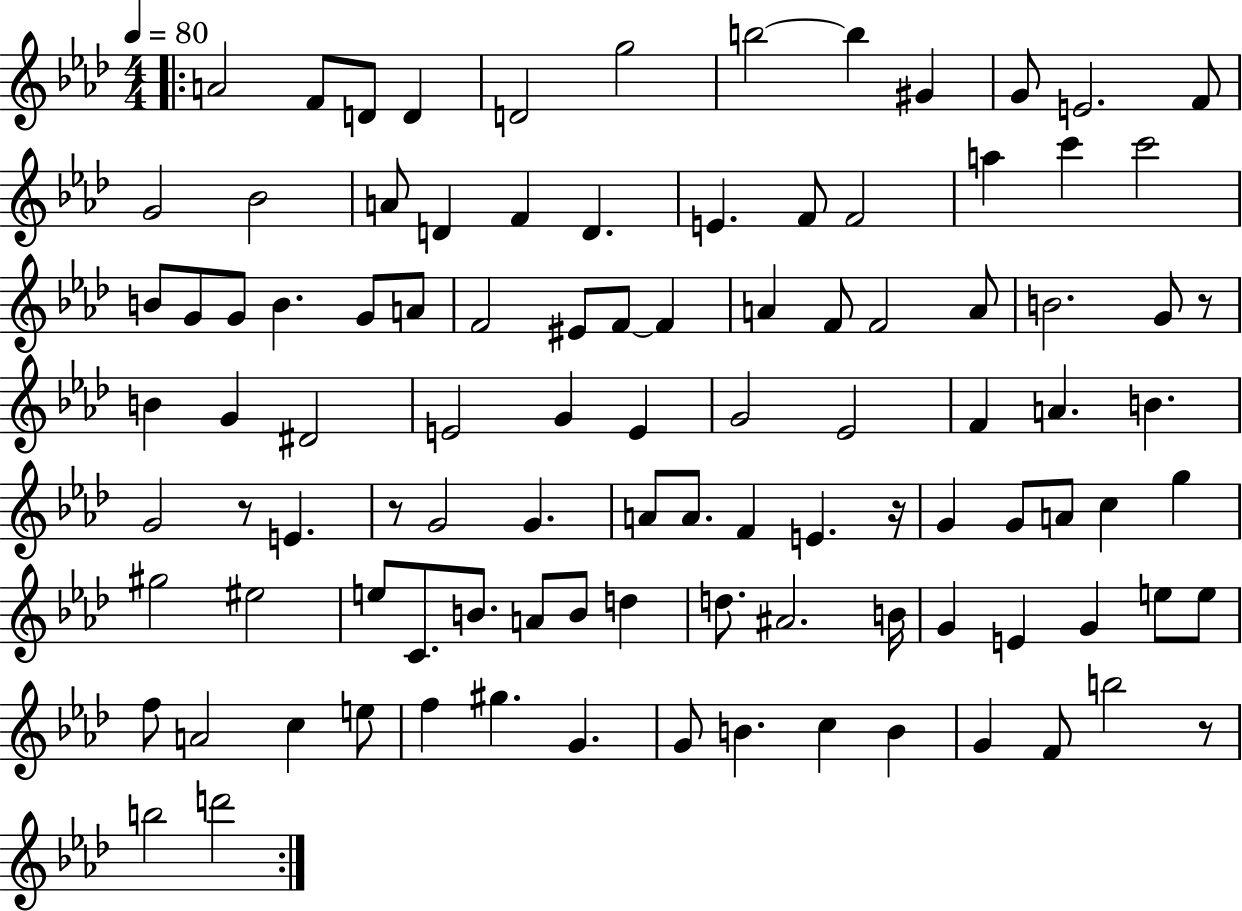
{
  \clef treble
  \numericTimeSignature
  \time 4/4
  \key aes \major
  \tempo 4 = 80
  \repeat volta 2 { \bar ".|:" a'2 f'8 d'8 d'4 | d'2 g''2 | b''2~ b''4 gis'4 | g'8 e'2. f'8 | \break g'2 bes'2 | a'8 d'4 f'4 d'4. | e'4. f'8 f'2 | a''4 c'''4 c'''2 | \break b'8 g'8 g'8 b'4. g'8 a'8 | f'2 eis'8 f'8~ f'4 | a'4 f'8 f'2 a'8 | b'2. g'8 r8 | \break b'4 g'4 dis'2 | e'2 g'4 e'4 | g'2 ees'2 | f'4 a'4. b'4. | \break g'2 r8 e'4. | r8 g'2 g'4. | a'8 a'8. f'4 e'4. r16 | g'4 g'8 a'8 c''4 g''4 | \break gis''2 eis''2 | e''8 c'8. b'8. a'8 b'8 d''4 | d''8. ais'2. b'16 | g'4 e'4 g'4 e''8 e''8 | \break f''8 a'2 c''4 e''8 | f''4 gis''4. g'4. | g'8 b'4. c''4 b'4 | g'4 f'8 b''2 r8 | \break b''2 d'''2 | }
}